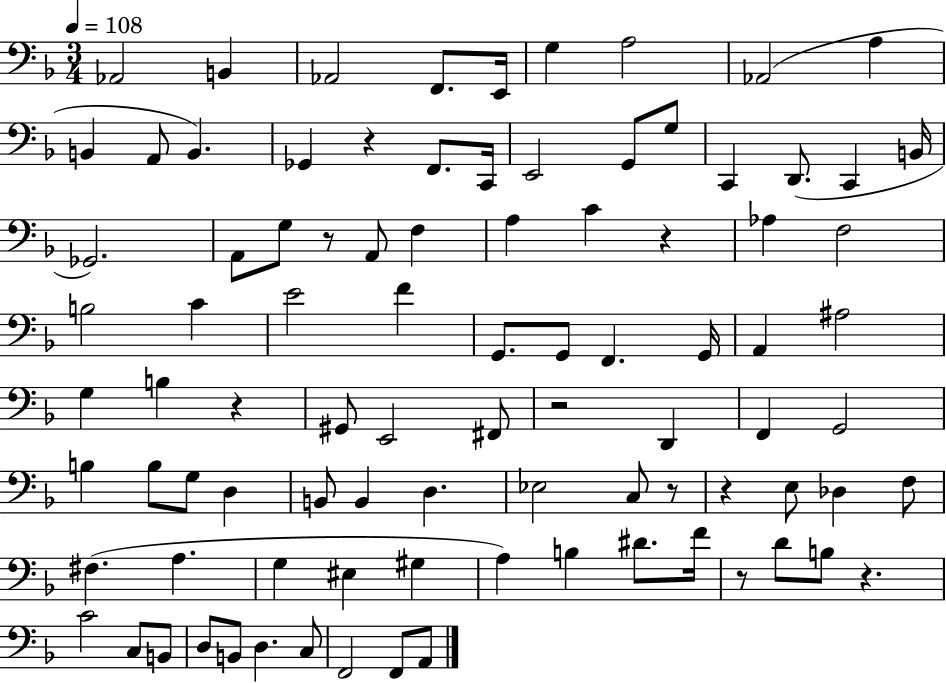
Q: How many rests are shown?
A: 9